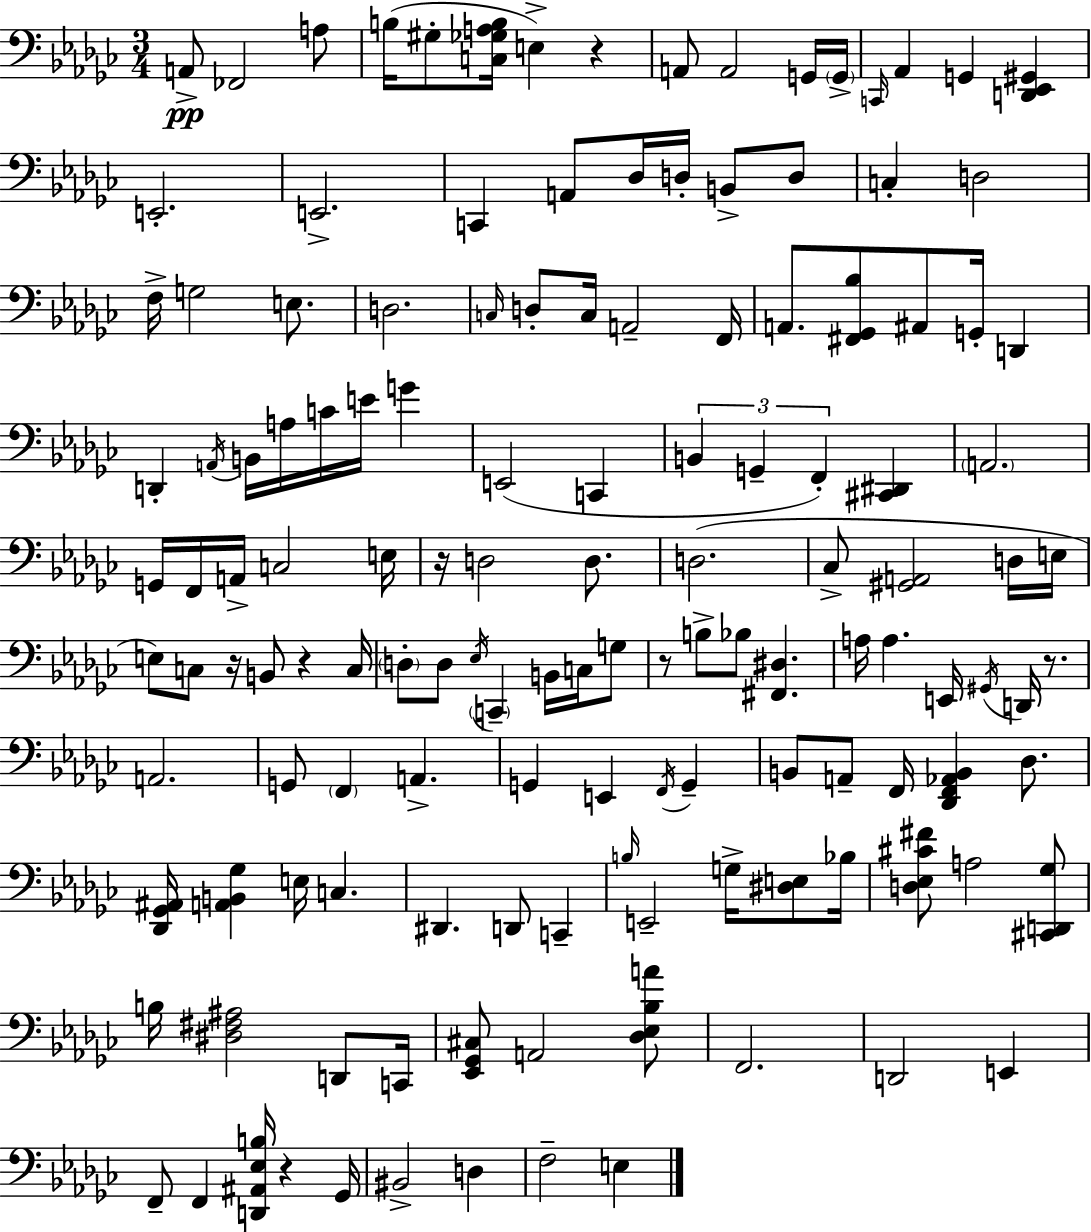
{
  \clef bass
  \numericTimeSignature
  \time 3/4
  \key ees \minor
  a,8->\pp fes,2 a8 | b16( gis8-. <c ges a b>16 e4->) r4 | a,8 a,2 g,16 \parenthesize g,16-> | \grace { c,16 } aes,4 g,4 <d, ees, gis,>4 | \break e,2.-. | e,2.-> | c,4 a,8 des16 d16-. b,8-> d8 | c4-. d2 | \break f16-> g2 e8. | d2. | \grace { c16 } d8-. c16 a,2-- f,16 | a,8. <fis, ges, bes>8 ais,8 g,16-. d,4 | \break d,4-. \acciaccatura { a,16 } b,16 a16 c'16 e'16 g'4 | e,2( c,4 | \tuplet 3/2 { b,4 g,4-- f,4-.) } <cis, dis,>4 | \parenthesize a,2. | \break g,16 f,16 a,16-> c2 e16 | r16 d2 d8. | d2.( | ces8-> <gis, a,>2 d16 e16 | \break e8) c8 r16 b,8 r4 c16 | \parenthesize d8-. d8 \acciaccatura { ees16 } \parenthesize c,4-- b,16 c16 g8 | r8 b8-> bes8 <fis, dis>4. | a16 a4. e,16 \acciaccatura { gis,16 } d,16 r8. | \break a,2. | g,8 \parenthesize f,4 a,4.-> | g,4 e,4 \acciaccatura { f,16 } g,4-- | b,8 a,8-- f,16 <des, f, aes, b,>4 des8. | \break <des, ges, ais,>16 <a, b, ges>4 e16 c4. | dis,4. d,8 c,4-- | \grace { b16 } e,2-- g16-> <dis e>8 bes16 | <d ees cis' fis'>8 a2 <cis, d, ges>8 | \break b16 <dis fis ais>2 d,8 c,16 | <ees, ges, cis>8 a,2 <des ees bes a'>8 | f,2. | d,2 e,4 | \break f,8-- f,4 <d, ais, ees b>16 r4 ges,16 | bis,2-> d4 | f2-- e4 | \bar "|."
}